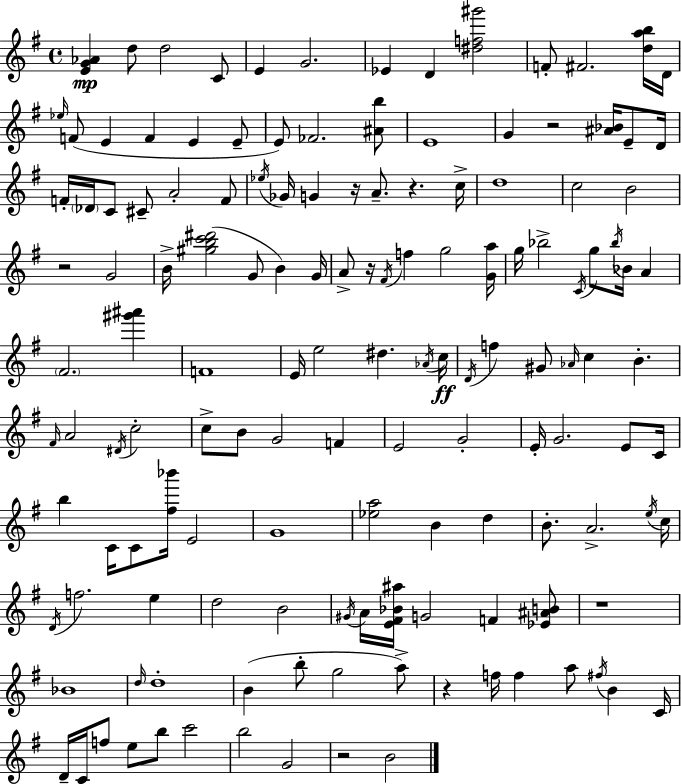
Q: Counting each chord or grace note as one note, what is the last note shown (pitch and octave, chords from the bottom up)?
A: B4